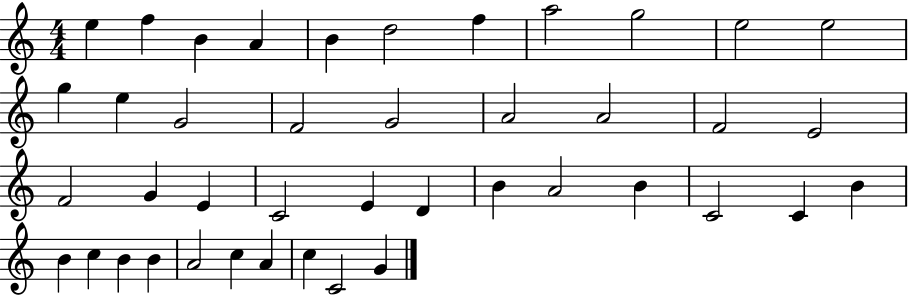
{
  \clef treble
  \numericTimeSignature
  \time 4/4
  \key c \major
  e''4 f''4 b'4 a'4 | b'4 d''2 f''4 | a''2 g''2 | e''2 e''2 | \break g''4 e''4 g'2 | f'2 g'2 | a'2 a'2 | f'2 e'2 | \break f'2 g'4 e'4 | c'2 e'4 d'4 | b'4 a'2 b'4 | c'2 c'4 b'4 | \break b'4 c''4 b'4 b'4 | a'2 c''4 a'4 | c''4 c'2 g'4 | \bar "|."
}